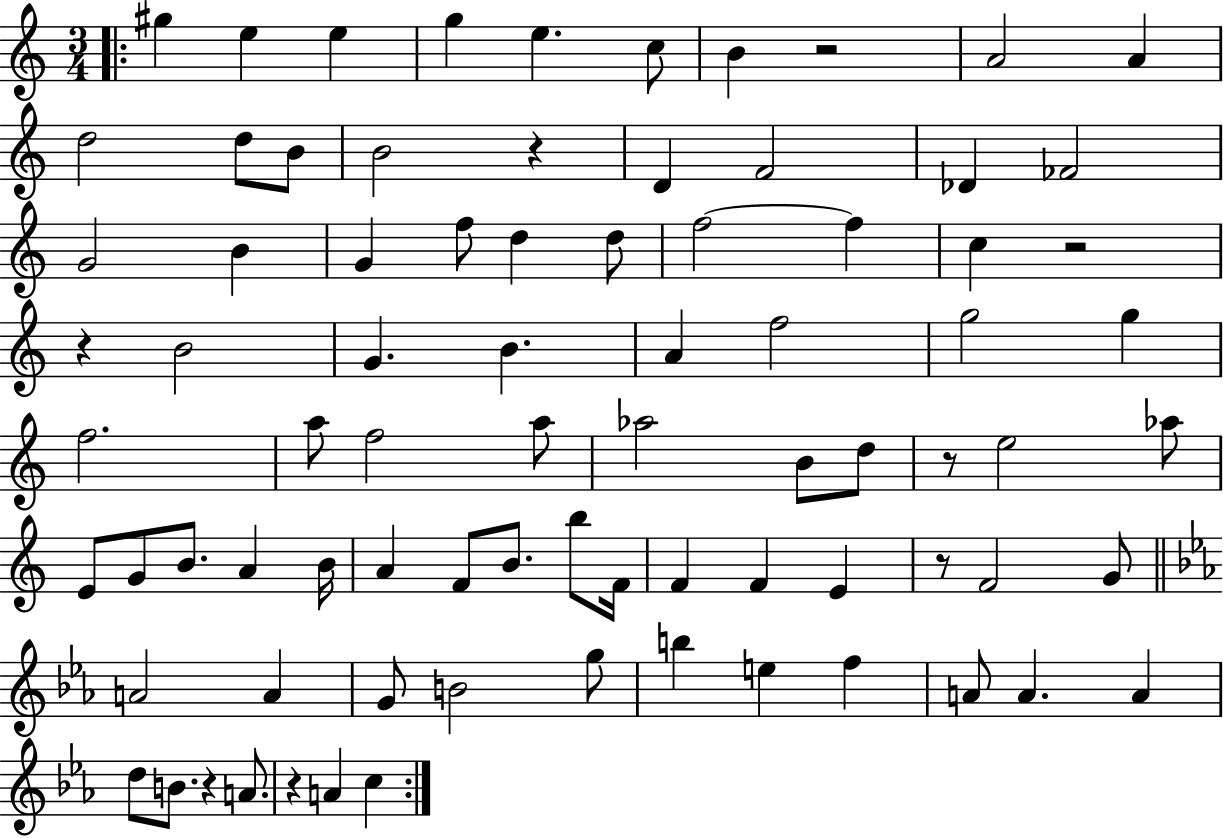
X:1
T:
M:3/4
L:1/8
K:C
|: ^g2 e2 e2 | g2 e3 c | B2 z4 | A4 A2 |
d4 d B | B4 z2 | D2 F4 | _D2 _F4 |
G4 B2 | G2 f d2 d | f4- f2 | c2 z4 |
z2 B4 | G3 B3 | A2 f4 | g4 g2 |
f6 | a f4 a | _a4 B d | z e4 _a |
E G B3/2 A2 B/2 | A2 F B3/2 b F/2 | F2 F2 E2 | z F4 G ||
K:Cm
=A4 =A2 | G =B4 g | =b2 =e2 f2 | =A =A3 =A2 |
d =B3/2 z2 =A3/2 | z2 =A2 c2 :|